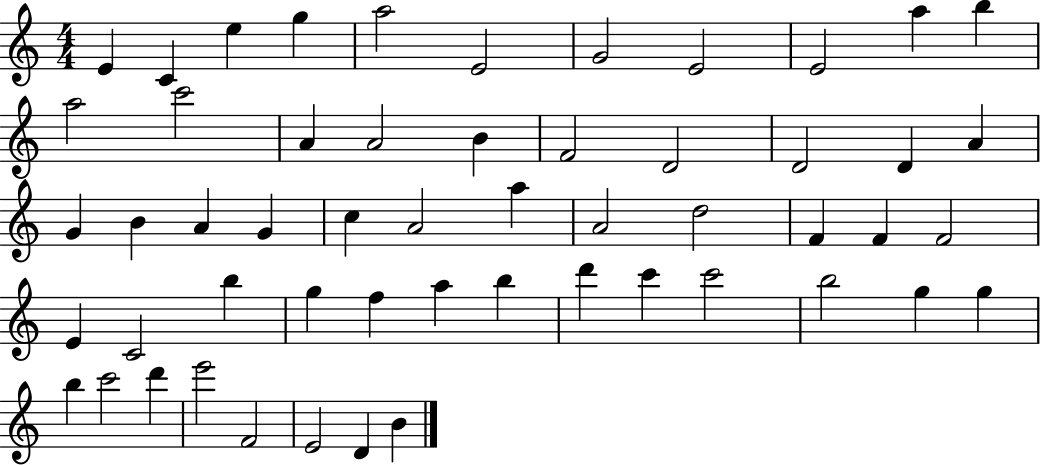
E4/q C4/q E5/q G5/q A5/h E4/h G4/h E4/h E4/h A5/q B5/q A5/h C6/h A4/q A4/h B4/q F4/h D4/h D4/h D4/q A4/q G4/q B4/q A4/q G4/q C5/q A4/h A5/q A4/h D5/h F4/q F4/q F4/h E4/q C4/h B5/q G5/q F5/q A5/q B5/q D6/q C6/q C6/h B5/h G5/q G5/q B5/q C6/h D6/q E6/h F4/h E4/h D4/q B4/q